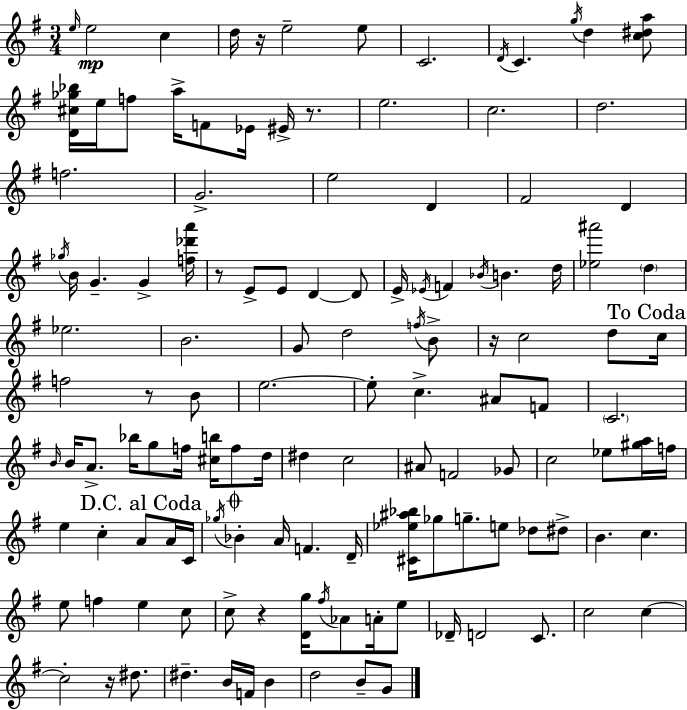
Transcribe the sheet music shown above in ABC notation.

X:1
T:
M:3/4
L:1/8
K:Em
{e/2} !mp!e4 c2 | d/2 z/2 !tenuto!e4 e | C6 | {/D/2} C3 {/g/2} d2 [c^da] |
[D^c_g_b]/2 e/2 =f !accent!a/2 =F _E/2 !accent!^E/2 z3/2 | e6 | c6 | d6 |
=f6 | !accent!G6 | e4 D2 | F4 D2 |
{/_g/2} B/2 !tenuto!=G3 !accent!=G2 [=f_d'a']/2 | z !accent!E E D2- D | !accent!E/2 {/_E/2} =F2 {/_B/2} =B3 d/2 | [_e^a']4 d2 |
_e6 | B6 | G d4 {/=f/2} !accent!B | z/2 c4 d c/2 "^To Coda"|
=f4 z B | e6- | .e !accent!c3 ^A =F | C6 |
{B/2} B/2 !accent!A3/2 _b/2 g =f/2 [^c=b]/2 =f d/2 | ^d2 c4 | ^A =F4 _G | c4 _e [^ga]/2 =f/2 |
e2 .c2 A A/2 C/2 "^D.C. al Coda"| {/_g/2} !coda!._B2 A/2 =F3 !tenuto!D/2 | [^C_e^a_b]/2 _g !tenuto!=g3/2 =e _d !accent!^d | B3 c3 |
e =f2 e2 c | !accent!c z2 [Dg]/2 {/f/2} _A .=A/2 e | !tenuto!_D/2 =D4 C3/2 | c4 c2- |
.c4 z/2 ^d3/2 | !tenuto!^d3 B/2 =F/2 B2 | d4 !tenuto!B G |]